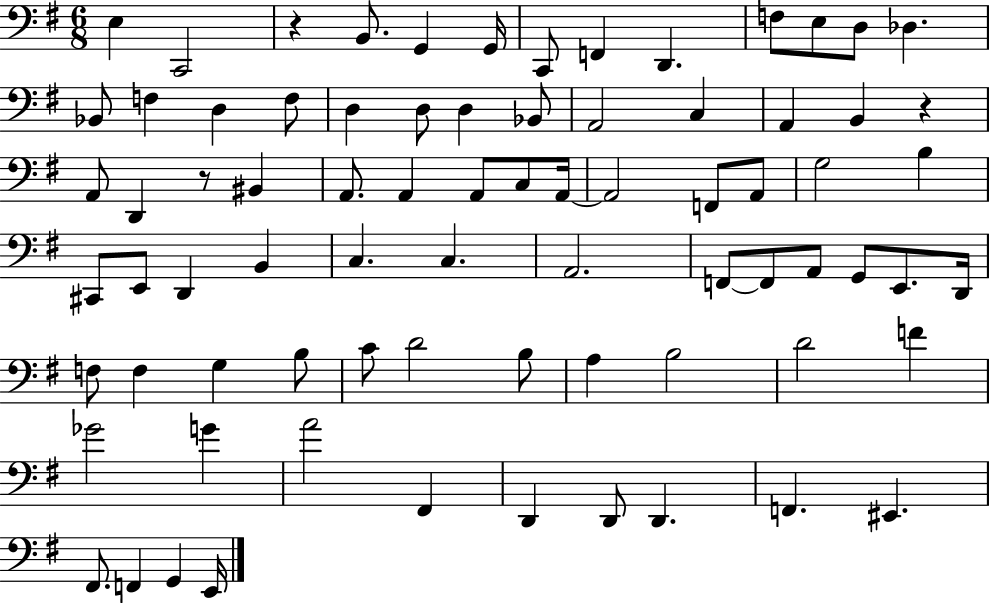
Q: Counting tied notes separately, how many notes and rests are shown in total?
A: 77